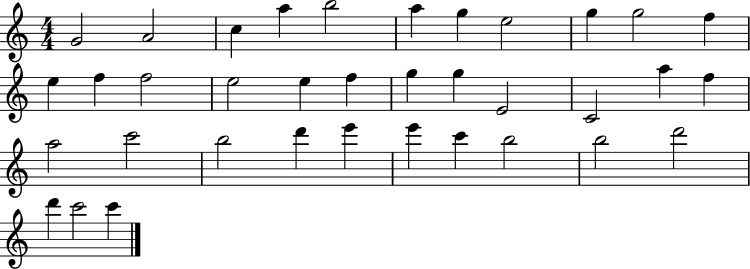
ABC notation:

X:1
T:
M:4/4
L:1/8
K:C
G4 A4 | c2 a2 b4 | a2 g2 e4 | g2 g4 f2 |
e2 f2 f4 | e4 e2 f2 | g2 g2 E4 | C4 a2 f2 |
a4 c'4 | b4 d'2 e'2 | e'2 c'2 b4 | b4 d'4 |
d'2 c'4 c'2 |]